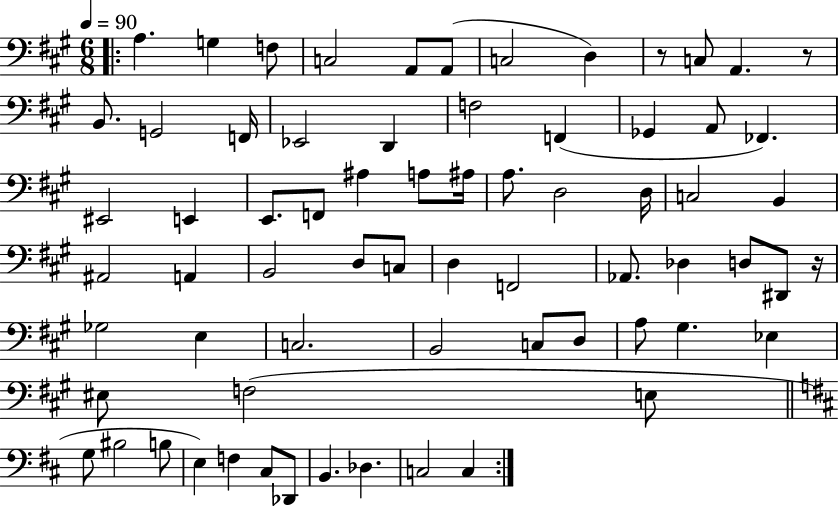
X:1
T:
M:6/8
L:1/8
Q:1/4=90
K:A clef=bass
|: A,3 =G,2 =F, | =C,4 A,, (A,, | =C,4 D,2) | z =C, A,,3 z |
B,,3/2 =G,,4 =F,,/2 | _E,,4 D,,2 | =F,4 (=F,,2 | _G,,2 A,, _F,,3) |
^E,,4 =E,,2 | E,,3/2 =F,, ^A,2 =A, ^A,/2 | A,3/2 D,4 D,/2 | =C,4 B,,2 |
^A,,4 =A,,2 | B,,4 D, =C, | D,2 =F,,4 | _A,,3/2 _D,2 =D, ^D,, z/2 |
_G,4 E,2 | =C,6 | B,,4 =C, D, | A, G,3 _E,2 |
^E, (=F,4 =E, ||
K:D clef=bass
G, ^B,4 =B, | E,2) =F,2 C, _D,, | B,,3 _D,3 | =C,4 =C,2 :|